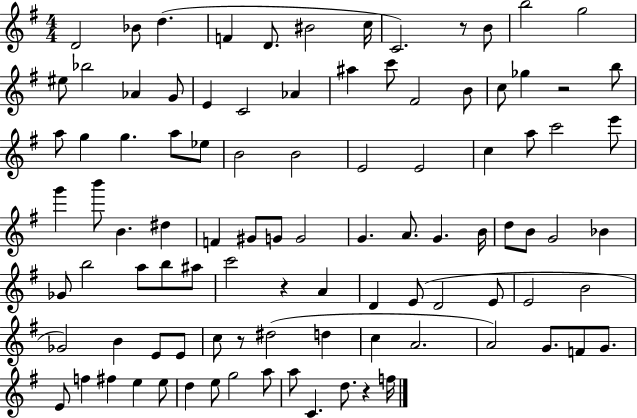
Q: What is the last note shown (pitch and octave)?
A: F5